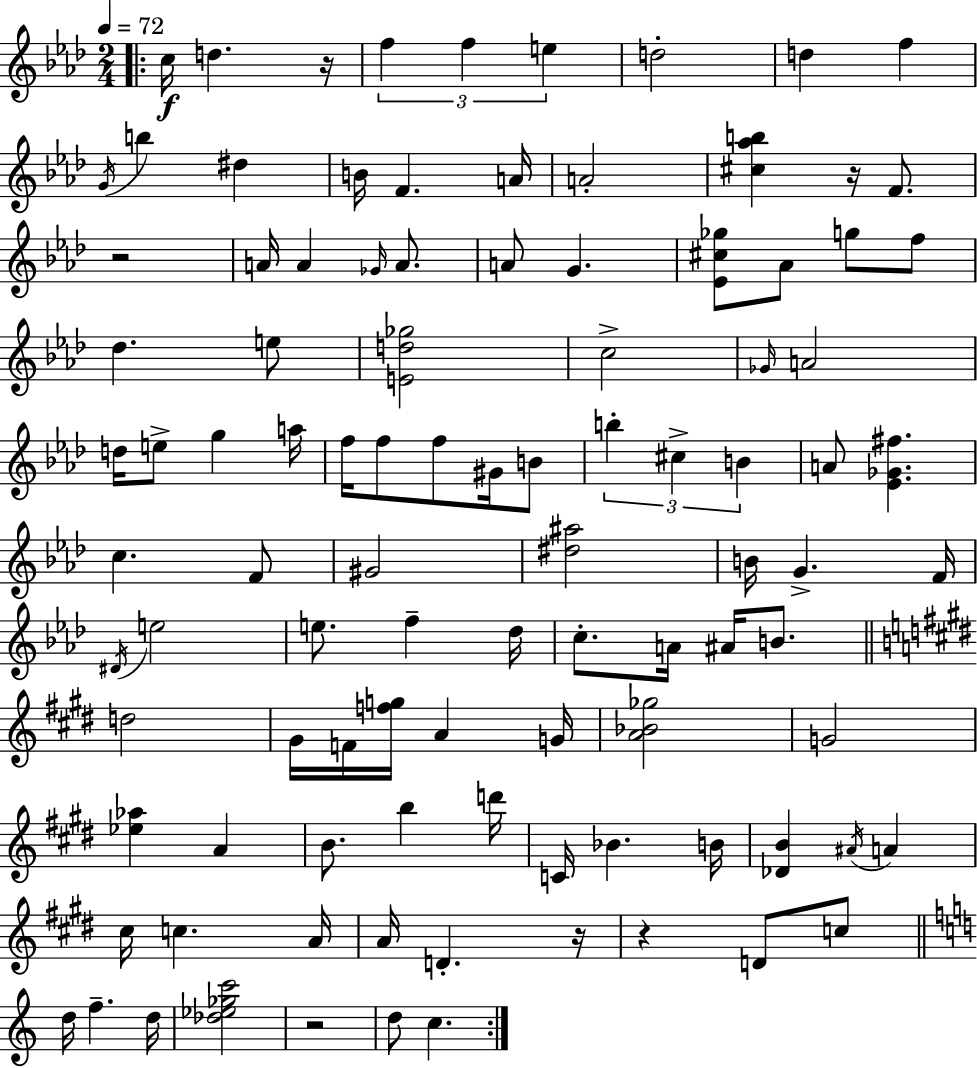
X:1
T:
M:2/4
L:1/8
Q:1/4=72
K:Fm
|: !f!c/2 =d3 z/2 | (3f2 f2 =e2 | .=d4 | =d2 f2 |
{/G/2} =b2 ^d2 | =B/2 F3 =A/2 | .=A4 | [^ca=b]2 z/2 F3/2 |
z4 | =A/2 =A2 {_G/2} =A3/2 | =A G3 | [E^c_g] A =g f |
d3 =e | [=E=d_g]4 | !accent!c4 | {_G/2} =A4 |
=d/2 !accent!=e g2 =a/2 | f/2 f f ^G/2 =B | (3.=b2 !accent!^c2 =B2 | =A [E_G^f]3 |
c3 F | ^G4 | [^d^a]4 | =B/2 !accent!G3 F/2 |
{/^D/2} =e4 | =e3/2 !tenuto!f2 d/2 | .c3/2 =A/2 ^A/2 =B3/2 ||
K:E
=d4 | G/2 =F/2 [=f=g]/2 A2 =G/2 | [A_B_g]4 | =G4 |
[_e_a]2 =A2 | B3/2 b2 =d'/2 | =C/2 _B3 =B/2 | [_DB]2 {/^A/2} =A2 |
c/2 =c3 A/2 | A/2 .=D3 z/2 | z2 =D =c ||
K:Am
d/2 !tenuto!f3 d/2 | [_d_e_gc']4 | z4 | d c3 :|